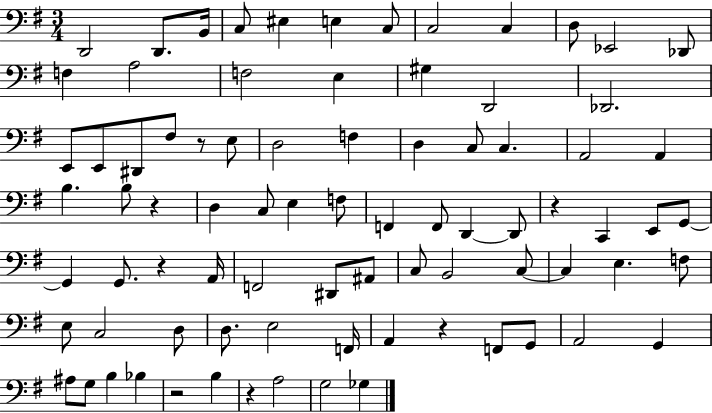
X:1
T:
M:3/4
L:1/8
K:G clef=bass
D,,4 D,,3/2 B,,/2 | C, ^E,2 =E,2 C, | C,4 C,2 | D, _E,,4 _D,, |
=F,2 A,4 | =F,4 E,2 | ^G,2 D,,4 | _D,,6 |
E,, E,, ^D,, F, z E, | D,4 =F,2 | D,2 C, C,3 | A,,4 A,,2 |
B,3 B, z2 | D,2 C, E,2 =F, | =F,,2 =F,, D,,2- D,, | z2 C,,2 E,, G,,- |
G,,2 G,,3/2 z2 A,,/2 | =F,,4 ^D,, ^A,, | C, B,,4 C,- | C,2 E,3 =F, |
E, C,4 D, | D,3/2 E,4 =F,,/2 | A,,2 z2 =F,, G,, | A,,4 G,,2 |
^A, G, B,2 _B,2 | z4 B,2 | z2 A,4 | G,4 _G,2 |]